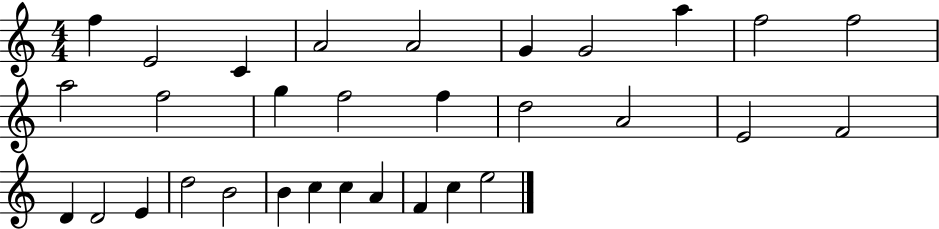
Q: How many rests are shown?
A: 0